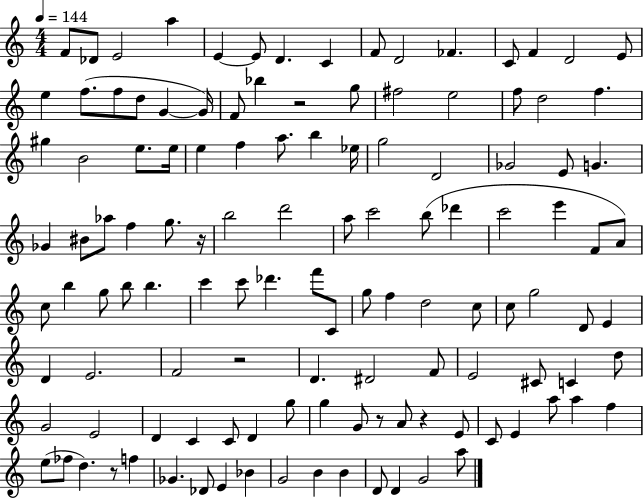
F4/e Db4/e E4/h A5/q E4/q E4/e D4/q. C4/q F4/e D4/h Fb4/q. C4/e F4/q D4/h E4/e E5/q F5/e. F5/e D5/e G4/q G4/s F4/e Bb5/q R/h G5/e F#5/h E5/h F5/e D5/h F5/q. G#5/q B4/h E5/e. E5/s E5/q F5/q A5/e. B5/q Eb5/s G5/h D4/h Gb4/h E4/e G4/q. Gb4/q B#4/e Ab5/e F5/q G5/e. R/s B5/h D6/h A5/e C6/h B5/e Db6/q C6/h E6/q F4/e A4/e C5/e B5/q G5/e B5/e B5/q. C6/q C6/e Db6/q. F6/e C4/e G5/e F5/q D5/h C5/e C5/e G5/h D4/e E4/q D4/q E4/h. F4/h R/h D4/q. D#4/h F4/e E4/h C#4/e C4/q D5/e G4/h E4/h D4/q C4/q C4/e D4/q G5/e G5/q G4/e R/e A4/e R/q E4/e C4/e E4/q A5/e A5/q F5/q E5/e Fb5/e D5/q. R/e F5/q Gb4/q. Db4/e E4/q Bb4/q G4/h B4/q B4/q D4/e D4/q G4/h A5/e